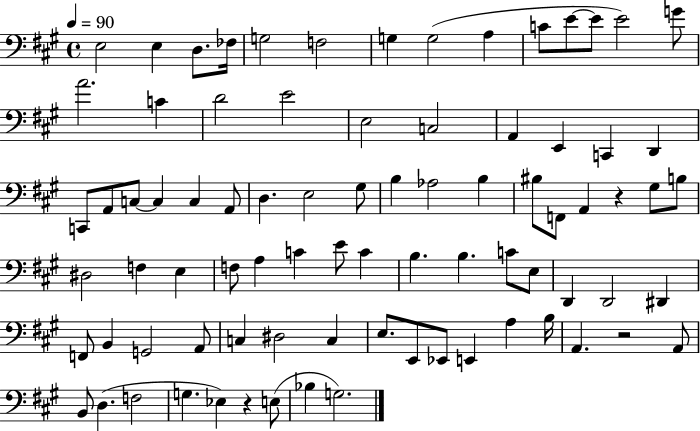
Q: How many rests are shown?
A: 3